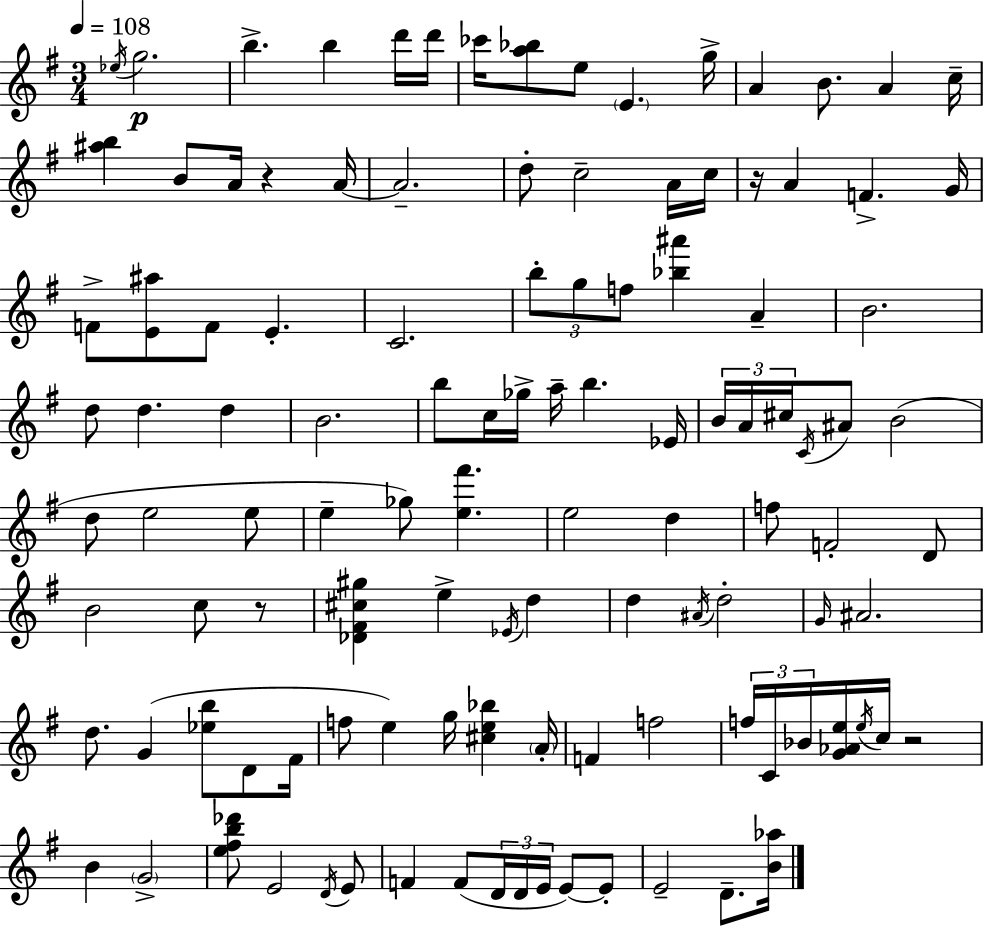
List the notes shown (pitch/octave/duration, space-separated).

{Eb5/s} G5/h. B5/q. B5/q D6/s D6/s Cb6/s [A5,Bb5]/e E5/e E4/q. G5/s A4/q B4/e. A4/q C5/s [A#5,B5]/q B4/e A4/s R/q A4/s A4/h. D5/e C5/h A4/s C5/s R/s A4/q F4/q. G4/s F4/e [E4,A#5]/e F4/e E4/q. C4/h. 3(B5/e G5/e F5/e) [Bb5,A#6]/q A4/q B4/h. D5/e D5/q. D5/q B4/h. B5/e C5/s Gb5/s A5/s B5/q. Eb4/s 3(B4/s A4/s C#5/s) {C4/s} A#4/e B4/h D5/e E5/h E5/e E5/q Gb5/e [E5,F#6]/q. E5/h D5/q F5/e F4/h D4/e B4/h C5/e R/e [Db4,F#4,C#5,G#5]/q E5/q {Eb4/s} D5/q D5/q {A#4/s} D5/h {G4/s} A#4/h. D5/e. G4/q [Eb5,B5]/e D4/e F#4/s F5/e E5/q G5/s [C#5,E5,Bb5]/q A4/s F4/q F5/h 3(F5/s C4/s Bb4/s) [G4,Ab4,E5]/s {E5/s} C5/s R/h B4/q G4/h [E5,F#5,B5,Db6]/e E4/h {D4/s} E4/e F4/q F4/e 3(D4/s D4/s E4/s) E4/e E4/e E4/h D4/e. [B4,Ab5]/s